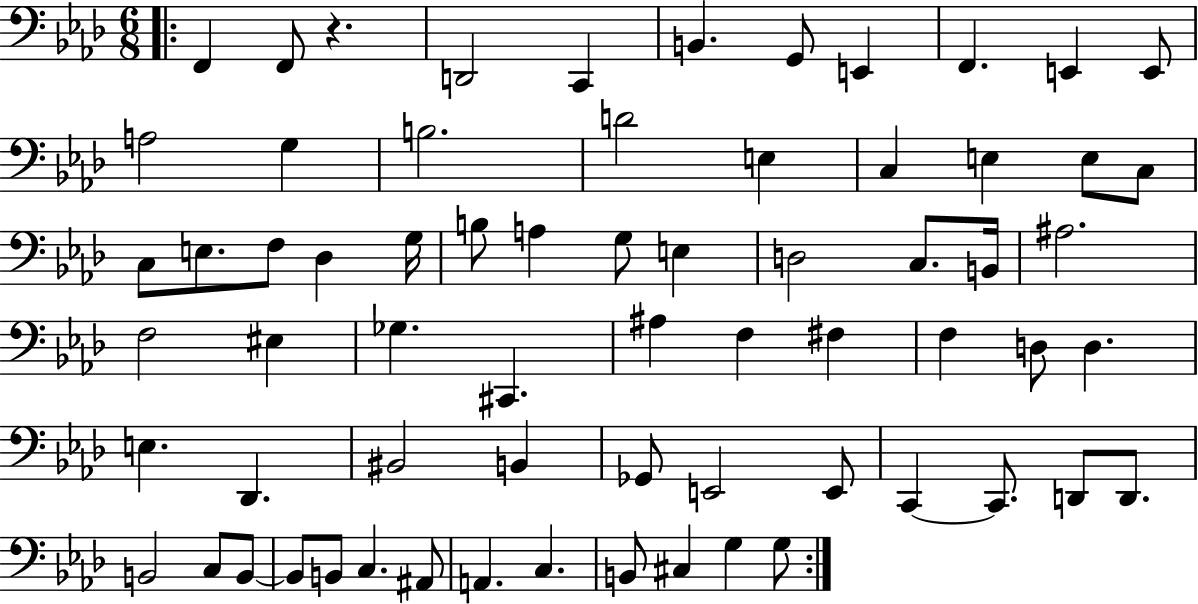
X:1
T:
M:6/8
L:1/8
K:Ab clef=bass
|: F,,2 F,, z3 | =D,,4 C,,2 | =B,,3 G,, =E,,2 | F,,3 =E,,2 =E,, |
=A,4 G,2 | =B,6 | =D4 =E,2 | C,2 =E,2 =E, C, |
C, =E,3/2 F, D,2 G,/2 | =B, =A,2 G, =E,2 | =D,4 C,3/2 =B,,/2 | ^A,6 |
F,4 ^E,2 | _G,3 ^C,,3 | ^A,2 F,2 ^F,2 | F,2 =D, =D,3 |
=E,3 D,,3 | ^B,,4 =B,,2 | _G,, =E,,4 =E,, | C,,2- C,,3/2 =D,, =D,,3/2 |
=B,,4 C, =B,,- | =B,, =B,, C,3 ^A,, | =A,,3 C,3 | =B,, ^C,2 G,2 G, :|